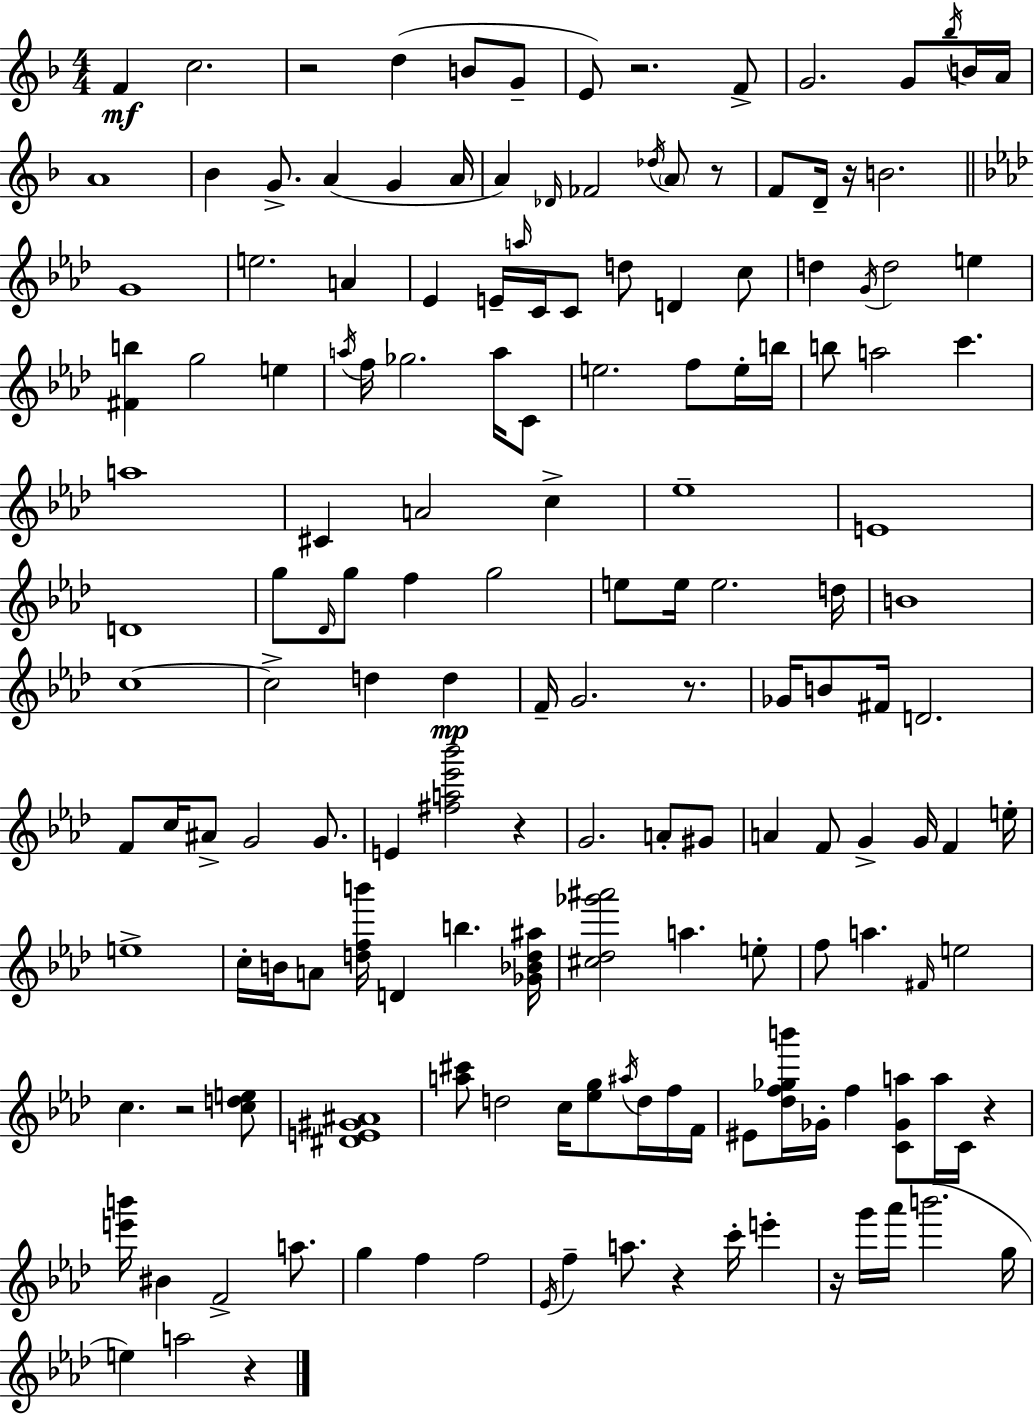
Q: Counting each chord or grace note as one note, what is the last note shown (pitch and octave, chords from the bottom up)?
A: A5